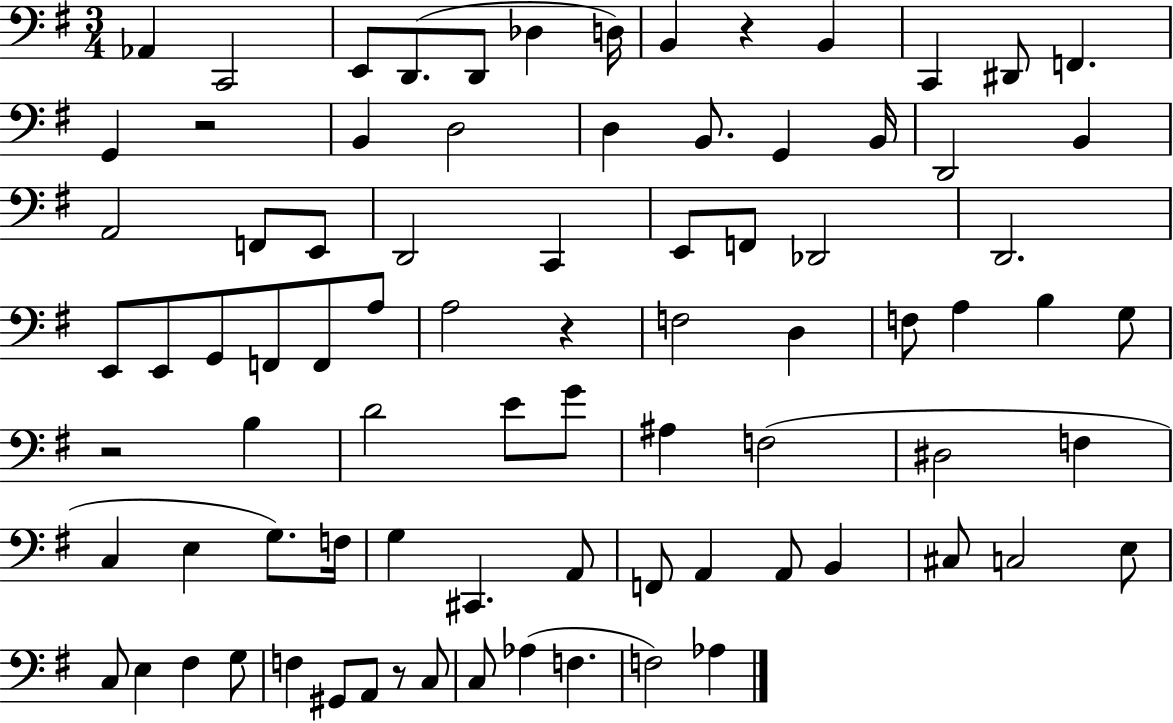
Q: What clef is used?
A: bass